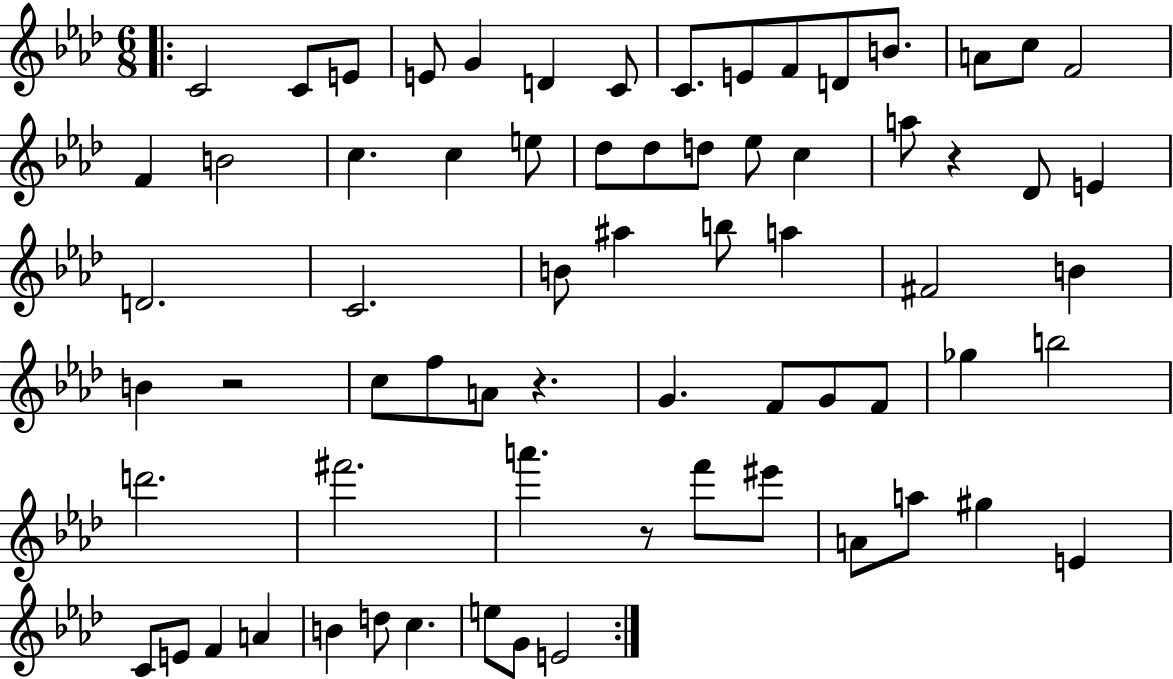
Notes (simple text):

C4/h C4/e E4/e E4/e G4/q D4/q C4/e C4/e. E4/e F4/e D4/e B4/e. A4/e C5/e F4/h F4/q B4/h C5/q. C5/q E5/e Db5/e Db5/e D5/e Eb5/e C5/q A5/e R/q Db4/e E4/q D4/h. C4/h. B4/e A#5/q B5/e A5/q F#4/h B4/q B4/q R/h C5/e F5/e A4/e R/q. G4/q. F4/e G4/e F4/e Gb5/q B5/h D6/h. F#6/h. A6/q. R/e F6/e E#6/e A4/e A5/e G#5/q E4/q C4/e E4/e F4/q A4/q B4/q D5/e C5/q. E5/e G4/e E4/h